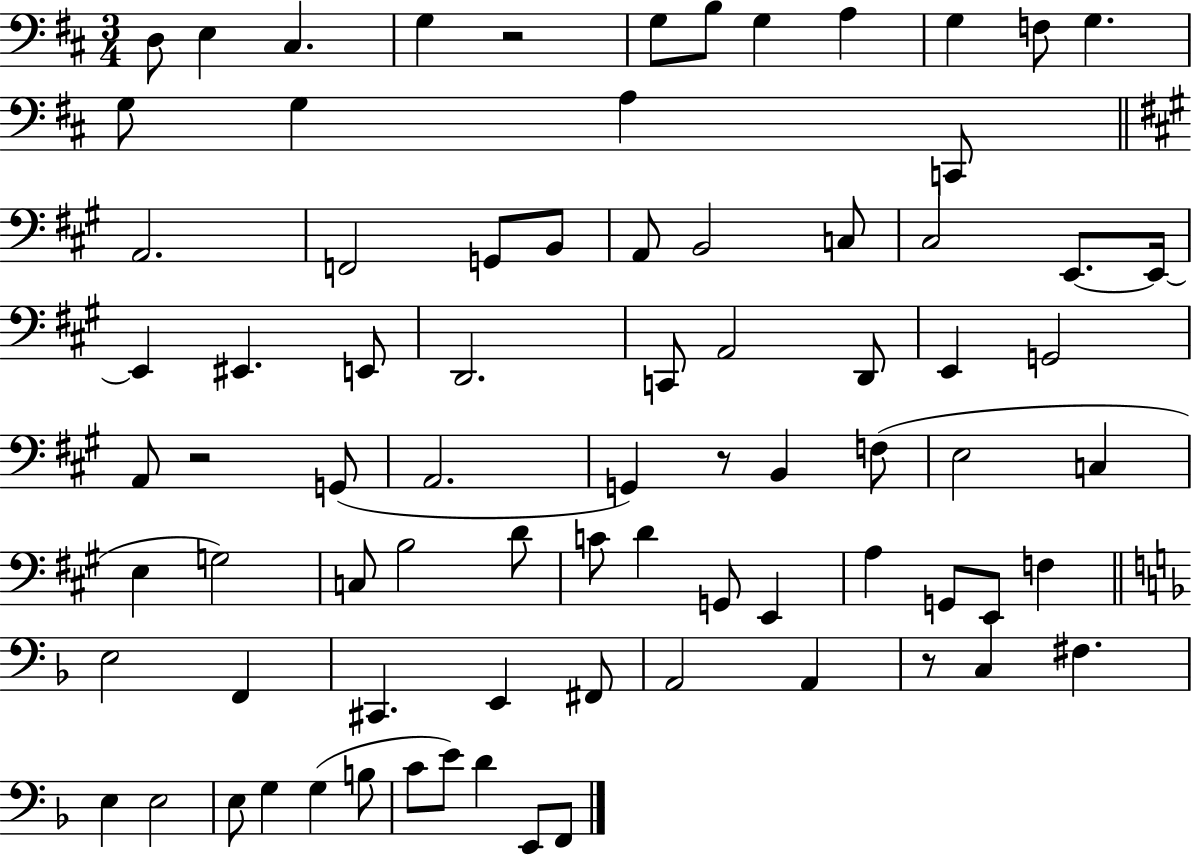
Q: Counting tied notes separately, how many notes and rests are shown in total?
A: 79